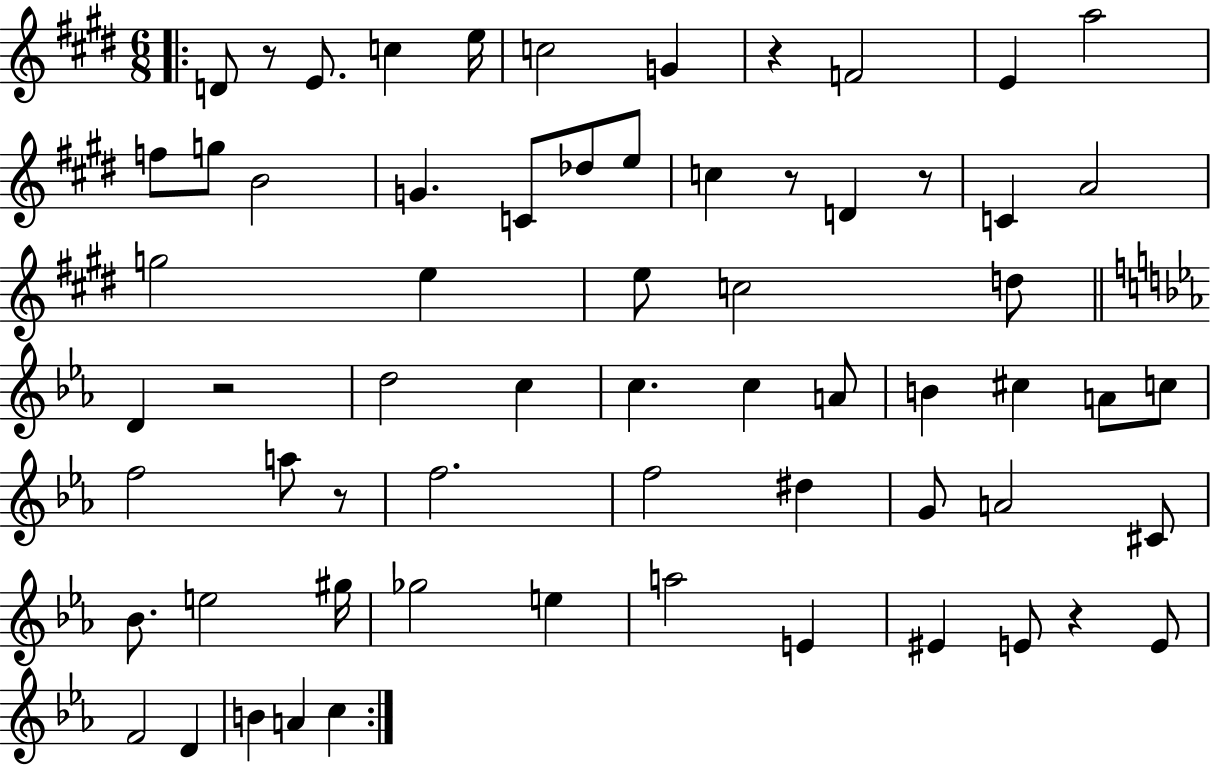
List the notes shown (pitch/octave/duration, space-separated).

D4/e R/e E4/e. C5/q E5/s C5/h G4/q R/q F4/h E4/q A5/h F5/e G5/e B4/h G4/q. C4/e Db5/e E5/e C5/q R/e D4/q R/e C4/q A4/h G5/h E5/q E5/e C5/h D5/e D4/q R/h D5/h C5/q C5/q. C5/q A4/e B4/q C#5/q A4/e C5/e F5/h A5/e R/e F5/h. F5/h D#5/q G4/e A4/h C#4/e Bb4/e. E5/h G#5/s Gb5/h E5/q A5/h E4/q E#4/q E4/e R/q E4/e F4/h D4/q B4/q A4/q C5/q